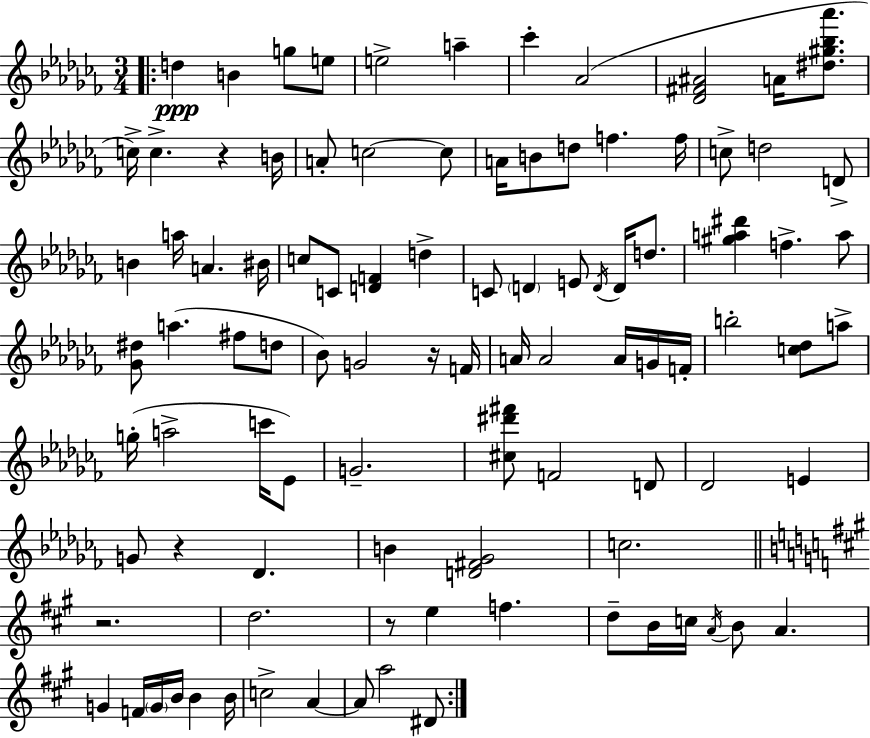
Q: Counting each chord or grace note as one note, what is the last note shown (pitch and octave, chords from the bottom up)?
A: D#4